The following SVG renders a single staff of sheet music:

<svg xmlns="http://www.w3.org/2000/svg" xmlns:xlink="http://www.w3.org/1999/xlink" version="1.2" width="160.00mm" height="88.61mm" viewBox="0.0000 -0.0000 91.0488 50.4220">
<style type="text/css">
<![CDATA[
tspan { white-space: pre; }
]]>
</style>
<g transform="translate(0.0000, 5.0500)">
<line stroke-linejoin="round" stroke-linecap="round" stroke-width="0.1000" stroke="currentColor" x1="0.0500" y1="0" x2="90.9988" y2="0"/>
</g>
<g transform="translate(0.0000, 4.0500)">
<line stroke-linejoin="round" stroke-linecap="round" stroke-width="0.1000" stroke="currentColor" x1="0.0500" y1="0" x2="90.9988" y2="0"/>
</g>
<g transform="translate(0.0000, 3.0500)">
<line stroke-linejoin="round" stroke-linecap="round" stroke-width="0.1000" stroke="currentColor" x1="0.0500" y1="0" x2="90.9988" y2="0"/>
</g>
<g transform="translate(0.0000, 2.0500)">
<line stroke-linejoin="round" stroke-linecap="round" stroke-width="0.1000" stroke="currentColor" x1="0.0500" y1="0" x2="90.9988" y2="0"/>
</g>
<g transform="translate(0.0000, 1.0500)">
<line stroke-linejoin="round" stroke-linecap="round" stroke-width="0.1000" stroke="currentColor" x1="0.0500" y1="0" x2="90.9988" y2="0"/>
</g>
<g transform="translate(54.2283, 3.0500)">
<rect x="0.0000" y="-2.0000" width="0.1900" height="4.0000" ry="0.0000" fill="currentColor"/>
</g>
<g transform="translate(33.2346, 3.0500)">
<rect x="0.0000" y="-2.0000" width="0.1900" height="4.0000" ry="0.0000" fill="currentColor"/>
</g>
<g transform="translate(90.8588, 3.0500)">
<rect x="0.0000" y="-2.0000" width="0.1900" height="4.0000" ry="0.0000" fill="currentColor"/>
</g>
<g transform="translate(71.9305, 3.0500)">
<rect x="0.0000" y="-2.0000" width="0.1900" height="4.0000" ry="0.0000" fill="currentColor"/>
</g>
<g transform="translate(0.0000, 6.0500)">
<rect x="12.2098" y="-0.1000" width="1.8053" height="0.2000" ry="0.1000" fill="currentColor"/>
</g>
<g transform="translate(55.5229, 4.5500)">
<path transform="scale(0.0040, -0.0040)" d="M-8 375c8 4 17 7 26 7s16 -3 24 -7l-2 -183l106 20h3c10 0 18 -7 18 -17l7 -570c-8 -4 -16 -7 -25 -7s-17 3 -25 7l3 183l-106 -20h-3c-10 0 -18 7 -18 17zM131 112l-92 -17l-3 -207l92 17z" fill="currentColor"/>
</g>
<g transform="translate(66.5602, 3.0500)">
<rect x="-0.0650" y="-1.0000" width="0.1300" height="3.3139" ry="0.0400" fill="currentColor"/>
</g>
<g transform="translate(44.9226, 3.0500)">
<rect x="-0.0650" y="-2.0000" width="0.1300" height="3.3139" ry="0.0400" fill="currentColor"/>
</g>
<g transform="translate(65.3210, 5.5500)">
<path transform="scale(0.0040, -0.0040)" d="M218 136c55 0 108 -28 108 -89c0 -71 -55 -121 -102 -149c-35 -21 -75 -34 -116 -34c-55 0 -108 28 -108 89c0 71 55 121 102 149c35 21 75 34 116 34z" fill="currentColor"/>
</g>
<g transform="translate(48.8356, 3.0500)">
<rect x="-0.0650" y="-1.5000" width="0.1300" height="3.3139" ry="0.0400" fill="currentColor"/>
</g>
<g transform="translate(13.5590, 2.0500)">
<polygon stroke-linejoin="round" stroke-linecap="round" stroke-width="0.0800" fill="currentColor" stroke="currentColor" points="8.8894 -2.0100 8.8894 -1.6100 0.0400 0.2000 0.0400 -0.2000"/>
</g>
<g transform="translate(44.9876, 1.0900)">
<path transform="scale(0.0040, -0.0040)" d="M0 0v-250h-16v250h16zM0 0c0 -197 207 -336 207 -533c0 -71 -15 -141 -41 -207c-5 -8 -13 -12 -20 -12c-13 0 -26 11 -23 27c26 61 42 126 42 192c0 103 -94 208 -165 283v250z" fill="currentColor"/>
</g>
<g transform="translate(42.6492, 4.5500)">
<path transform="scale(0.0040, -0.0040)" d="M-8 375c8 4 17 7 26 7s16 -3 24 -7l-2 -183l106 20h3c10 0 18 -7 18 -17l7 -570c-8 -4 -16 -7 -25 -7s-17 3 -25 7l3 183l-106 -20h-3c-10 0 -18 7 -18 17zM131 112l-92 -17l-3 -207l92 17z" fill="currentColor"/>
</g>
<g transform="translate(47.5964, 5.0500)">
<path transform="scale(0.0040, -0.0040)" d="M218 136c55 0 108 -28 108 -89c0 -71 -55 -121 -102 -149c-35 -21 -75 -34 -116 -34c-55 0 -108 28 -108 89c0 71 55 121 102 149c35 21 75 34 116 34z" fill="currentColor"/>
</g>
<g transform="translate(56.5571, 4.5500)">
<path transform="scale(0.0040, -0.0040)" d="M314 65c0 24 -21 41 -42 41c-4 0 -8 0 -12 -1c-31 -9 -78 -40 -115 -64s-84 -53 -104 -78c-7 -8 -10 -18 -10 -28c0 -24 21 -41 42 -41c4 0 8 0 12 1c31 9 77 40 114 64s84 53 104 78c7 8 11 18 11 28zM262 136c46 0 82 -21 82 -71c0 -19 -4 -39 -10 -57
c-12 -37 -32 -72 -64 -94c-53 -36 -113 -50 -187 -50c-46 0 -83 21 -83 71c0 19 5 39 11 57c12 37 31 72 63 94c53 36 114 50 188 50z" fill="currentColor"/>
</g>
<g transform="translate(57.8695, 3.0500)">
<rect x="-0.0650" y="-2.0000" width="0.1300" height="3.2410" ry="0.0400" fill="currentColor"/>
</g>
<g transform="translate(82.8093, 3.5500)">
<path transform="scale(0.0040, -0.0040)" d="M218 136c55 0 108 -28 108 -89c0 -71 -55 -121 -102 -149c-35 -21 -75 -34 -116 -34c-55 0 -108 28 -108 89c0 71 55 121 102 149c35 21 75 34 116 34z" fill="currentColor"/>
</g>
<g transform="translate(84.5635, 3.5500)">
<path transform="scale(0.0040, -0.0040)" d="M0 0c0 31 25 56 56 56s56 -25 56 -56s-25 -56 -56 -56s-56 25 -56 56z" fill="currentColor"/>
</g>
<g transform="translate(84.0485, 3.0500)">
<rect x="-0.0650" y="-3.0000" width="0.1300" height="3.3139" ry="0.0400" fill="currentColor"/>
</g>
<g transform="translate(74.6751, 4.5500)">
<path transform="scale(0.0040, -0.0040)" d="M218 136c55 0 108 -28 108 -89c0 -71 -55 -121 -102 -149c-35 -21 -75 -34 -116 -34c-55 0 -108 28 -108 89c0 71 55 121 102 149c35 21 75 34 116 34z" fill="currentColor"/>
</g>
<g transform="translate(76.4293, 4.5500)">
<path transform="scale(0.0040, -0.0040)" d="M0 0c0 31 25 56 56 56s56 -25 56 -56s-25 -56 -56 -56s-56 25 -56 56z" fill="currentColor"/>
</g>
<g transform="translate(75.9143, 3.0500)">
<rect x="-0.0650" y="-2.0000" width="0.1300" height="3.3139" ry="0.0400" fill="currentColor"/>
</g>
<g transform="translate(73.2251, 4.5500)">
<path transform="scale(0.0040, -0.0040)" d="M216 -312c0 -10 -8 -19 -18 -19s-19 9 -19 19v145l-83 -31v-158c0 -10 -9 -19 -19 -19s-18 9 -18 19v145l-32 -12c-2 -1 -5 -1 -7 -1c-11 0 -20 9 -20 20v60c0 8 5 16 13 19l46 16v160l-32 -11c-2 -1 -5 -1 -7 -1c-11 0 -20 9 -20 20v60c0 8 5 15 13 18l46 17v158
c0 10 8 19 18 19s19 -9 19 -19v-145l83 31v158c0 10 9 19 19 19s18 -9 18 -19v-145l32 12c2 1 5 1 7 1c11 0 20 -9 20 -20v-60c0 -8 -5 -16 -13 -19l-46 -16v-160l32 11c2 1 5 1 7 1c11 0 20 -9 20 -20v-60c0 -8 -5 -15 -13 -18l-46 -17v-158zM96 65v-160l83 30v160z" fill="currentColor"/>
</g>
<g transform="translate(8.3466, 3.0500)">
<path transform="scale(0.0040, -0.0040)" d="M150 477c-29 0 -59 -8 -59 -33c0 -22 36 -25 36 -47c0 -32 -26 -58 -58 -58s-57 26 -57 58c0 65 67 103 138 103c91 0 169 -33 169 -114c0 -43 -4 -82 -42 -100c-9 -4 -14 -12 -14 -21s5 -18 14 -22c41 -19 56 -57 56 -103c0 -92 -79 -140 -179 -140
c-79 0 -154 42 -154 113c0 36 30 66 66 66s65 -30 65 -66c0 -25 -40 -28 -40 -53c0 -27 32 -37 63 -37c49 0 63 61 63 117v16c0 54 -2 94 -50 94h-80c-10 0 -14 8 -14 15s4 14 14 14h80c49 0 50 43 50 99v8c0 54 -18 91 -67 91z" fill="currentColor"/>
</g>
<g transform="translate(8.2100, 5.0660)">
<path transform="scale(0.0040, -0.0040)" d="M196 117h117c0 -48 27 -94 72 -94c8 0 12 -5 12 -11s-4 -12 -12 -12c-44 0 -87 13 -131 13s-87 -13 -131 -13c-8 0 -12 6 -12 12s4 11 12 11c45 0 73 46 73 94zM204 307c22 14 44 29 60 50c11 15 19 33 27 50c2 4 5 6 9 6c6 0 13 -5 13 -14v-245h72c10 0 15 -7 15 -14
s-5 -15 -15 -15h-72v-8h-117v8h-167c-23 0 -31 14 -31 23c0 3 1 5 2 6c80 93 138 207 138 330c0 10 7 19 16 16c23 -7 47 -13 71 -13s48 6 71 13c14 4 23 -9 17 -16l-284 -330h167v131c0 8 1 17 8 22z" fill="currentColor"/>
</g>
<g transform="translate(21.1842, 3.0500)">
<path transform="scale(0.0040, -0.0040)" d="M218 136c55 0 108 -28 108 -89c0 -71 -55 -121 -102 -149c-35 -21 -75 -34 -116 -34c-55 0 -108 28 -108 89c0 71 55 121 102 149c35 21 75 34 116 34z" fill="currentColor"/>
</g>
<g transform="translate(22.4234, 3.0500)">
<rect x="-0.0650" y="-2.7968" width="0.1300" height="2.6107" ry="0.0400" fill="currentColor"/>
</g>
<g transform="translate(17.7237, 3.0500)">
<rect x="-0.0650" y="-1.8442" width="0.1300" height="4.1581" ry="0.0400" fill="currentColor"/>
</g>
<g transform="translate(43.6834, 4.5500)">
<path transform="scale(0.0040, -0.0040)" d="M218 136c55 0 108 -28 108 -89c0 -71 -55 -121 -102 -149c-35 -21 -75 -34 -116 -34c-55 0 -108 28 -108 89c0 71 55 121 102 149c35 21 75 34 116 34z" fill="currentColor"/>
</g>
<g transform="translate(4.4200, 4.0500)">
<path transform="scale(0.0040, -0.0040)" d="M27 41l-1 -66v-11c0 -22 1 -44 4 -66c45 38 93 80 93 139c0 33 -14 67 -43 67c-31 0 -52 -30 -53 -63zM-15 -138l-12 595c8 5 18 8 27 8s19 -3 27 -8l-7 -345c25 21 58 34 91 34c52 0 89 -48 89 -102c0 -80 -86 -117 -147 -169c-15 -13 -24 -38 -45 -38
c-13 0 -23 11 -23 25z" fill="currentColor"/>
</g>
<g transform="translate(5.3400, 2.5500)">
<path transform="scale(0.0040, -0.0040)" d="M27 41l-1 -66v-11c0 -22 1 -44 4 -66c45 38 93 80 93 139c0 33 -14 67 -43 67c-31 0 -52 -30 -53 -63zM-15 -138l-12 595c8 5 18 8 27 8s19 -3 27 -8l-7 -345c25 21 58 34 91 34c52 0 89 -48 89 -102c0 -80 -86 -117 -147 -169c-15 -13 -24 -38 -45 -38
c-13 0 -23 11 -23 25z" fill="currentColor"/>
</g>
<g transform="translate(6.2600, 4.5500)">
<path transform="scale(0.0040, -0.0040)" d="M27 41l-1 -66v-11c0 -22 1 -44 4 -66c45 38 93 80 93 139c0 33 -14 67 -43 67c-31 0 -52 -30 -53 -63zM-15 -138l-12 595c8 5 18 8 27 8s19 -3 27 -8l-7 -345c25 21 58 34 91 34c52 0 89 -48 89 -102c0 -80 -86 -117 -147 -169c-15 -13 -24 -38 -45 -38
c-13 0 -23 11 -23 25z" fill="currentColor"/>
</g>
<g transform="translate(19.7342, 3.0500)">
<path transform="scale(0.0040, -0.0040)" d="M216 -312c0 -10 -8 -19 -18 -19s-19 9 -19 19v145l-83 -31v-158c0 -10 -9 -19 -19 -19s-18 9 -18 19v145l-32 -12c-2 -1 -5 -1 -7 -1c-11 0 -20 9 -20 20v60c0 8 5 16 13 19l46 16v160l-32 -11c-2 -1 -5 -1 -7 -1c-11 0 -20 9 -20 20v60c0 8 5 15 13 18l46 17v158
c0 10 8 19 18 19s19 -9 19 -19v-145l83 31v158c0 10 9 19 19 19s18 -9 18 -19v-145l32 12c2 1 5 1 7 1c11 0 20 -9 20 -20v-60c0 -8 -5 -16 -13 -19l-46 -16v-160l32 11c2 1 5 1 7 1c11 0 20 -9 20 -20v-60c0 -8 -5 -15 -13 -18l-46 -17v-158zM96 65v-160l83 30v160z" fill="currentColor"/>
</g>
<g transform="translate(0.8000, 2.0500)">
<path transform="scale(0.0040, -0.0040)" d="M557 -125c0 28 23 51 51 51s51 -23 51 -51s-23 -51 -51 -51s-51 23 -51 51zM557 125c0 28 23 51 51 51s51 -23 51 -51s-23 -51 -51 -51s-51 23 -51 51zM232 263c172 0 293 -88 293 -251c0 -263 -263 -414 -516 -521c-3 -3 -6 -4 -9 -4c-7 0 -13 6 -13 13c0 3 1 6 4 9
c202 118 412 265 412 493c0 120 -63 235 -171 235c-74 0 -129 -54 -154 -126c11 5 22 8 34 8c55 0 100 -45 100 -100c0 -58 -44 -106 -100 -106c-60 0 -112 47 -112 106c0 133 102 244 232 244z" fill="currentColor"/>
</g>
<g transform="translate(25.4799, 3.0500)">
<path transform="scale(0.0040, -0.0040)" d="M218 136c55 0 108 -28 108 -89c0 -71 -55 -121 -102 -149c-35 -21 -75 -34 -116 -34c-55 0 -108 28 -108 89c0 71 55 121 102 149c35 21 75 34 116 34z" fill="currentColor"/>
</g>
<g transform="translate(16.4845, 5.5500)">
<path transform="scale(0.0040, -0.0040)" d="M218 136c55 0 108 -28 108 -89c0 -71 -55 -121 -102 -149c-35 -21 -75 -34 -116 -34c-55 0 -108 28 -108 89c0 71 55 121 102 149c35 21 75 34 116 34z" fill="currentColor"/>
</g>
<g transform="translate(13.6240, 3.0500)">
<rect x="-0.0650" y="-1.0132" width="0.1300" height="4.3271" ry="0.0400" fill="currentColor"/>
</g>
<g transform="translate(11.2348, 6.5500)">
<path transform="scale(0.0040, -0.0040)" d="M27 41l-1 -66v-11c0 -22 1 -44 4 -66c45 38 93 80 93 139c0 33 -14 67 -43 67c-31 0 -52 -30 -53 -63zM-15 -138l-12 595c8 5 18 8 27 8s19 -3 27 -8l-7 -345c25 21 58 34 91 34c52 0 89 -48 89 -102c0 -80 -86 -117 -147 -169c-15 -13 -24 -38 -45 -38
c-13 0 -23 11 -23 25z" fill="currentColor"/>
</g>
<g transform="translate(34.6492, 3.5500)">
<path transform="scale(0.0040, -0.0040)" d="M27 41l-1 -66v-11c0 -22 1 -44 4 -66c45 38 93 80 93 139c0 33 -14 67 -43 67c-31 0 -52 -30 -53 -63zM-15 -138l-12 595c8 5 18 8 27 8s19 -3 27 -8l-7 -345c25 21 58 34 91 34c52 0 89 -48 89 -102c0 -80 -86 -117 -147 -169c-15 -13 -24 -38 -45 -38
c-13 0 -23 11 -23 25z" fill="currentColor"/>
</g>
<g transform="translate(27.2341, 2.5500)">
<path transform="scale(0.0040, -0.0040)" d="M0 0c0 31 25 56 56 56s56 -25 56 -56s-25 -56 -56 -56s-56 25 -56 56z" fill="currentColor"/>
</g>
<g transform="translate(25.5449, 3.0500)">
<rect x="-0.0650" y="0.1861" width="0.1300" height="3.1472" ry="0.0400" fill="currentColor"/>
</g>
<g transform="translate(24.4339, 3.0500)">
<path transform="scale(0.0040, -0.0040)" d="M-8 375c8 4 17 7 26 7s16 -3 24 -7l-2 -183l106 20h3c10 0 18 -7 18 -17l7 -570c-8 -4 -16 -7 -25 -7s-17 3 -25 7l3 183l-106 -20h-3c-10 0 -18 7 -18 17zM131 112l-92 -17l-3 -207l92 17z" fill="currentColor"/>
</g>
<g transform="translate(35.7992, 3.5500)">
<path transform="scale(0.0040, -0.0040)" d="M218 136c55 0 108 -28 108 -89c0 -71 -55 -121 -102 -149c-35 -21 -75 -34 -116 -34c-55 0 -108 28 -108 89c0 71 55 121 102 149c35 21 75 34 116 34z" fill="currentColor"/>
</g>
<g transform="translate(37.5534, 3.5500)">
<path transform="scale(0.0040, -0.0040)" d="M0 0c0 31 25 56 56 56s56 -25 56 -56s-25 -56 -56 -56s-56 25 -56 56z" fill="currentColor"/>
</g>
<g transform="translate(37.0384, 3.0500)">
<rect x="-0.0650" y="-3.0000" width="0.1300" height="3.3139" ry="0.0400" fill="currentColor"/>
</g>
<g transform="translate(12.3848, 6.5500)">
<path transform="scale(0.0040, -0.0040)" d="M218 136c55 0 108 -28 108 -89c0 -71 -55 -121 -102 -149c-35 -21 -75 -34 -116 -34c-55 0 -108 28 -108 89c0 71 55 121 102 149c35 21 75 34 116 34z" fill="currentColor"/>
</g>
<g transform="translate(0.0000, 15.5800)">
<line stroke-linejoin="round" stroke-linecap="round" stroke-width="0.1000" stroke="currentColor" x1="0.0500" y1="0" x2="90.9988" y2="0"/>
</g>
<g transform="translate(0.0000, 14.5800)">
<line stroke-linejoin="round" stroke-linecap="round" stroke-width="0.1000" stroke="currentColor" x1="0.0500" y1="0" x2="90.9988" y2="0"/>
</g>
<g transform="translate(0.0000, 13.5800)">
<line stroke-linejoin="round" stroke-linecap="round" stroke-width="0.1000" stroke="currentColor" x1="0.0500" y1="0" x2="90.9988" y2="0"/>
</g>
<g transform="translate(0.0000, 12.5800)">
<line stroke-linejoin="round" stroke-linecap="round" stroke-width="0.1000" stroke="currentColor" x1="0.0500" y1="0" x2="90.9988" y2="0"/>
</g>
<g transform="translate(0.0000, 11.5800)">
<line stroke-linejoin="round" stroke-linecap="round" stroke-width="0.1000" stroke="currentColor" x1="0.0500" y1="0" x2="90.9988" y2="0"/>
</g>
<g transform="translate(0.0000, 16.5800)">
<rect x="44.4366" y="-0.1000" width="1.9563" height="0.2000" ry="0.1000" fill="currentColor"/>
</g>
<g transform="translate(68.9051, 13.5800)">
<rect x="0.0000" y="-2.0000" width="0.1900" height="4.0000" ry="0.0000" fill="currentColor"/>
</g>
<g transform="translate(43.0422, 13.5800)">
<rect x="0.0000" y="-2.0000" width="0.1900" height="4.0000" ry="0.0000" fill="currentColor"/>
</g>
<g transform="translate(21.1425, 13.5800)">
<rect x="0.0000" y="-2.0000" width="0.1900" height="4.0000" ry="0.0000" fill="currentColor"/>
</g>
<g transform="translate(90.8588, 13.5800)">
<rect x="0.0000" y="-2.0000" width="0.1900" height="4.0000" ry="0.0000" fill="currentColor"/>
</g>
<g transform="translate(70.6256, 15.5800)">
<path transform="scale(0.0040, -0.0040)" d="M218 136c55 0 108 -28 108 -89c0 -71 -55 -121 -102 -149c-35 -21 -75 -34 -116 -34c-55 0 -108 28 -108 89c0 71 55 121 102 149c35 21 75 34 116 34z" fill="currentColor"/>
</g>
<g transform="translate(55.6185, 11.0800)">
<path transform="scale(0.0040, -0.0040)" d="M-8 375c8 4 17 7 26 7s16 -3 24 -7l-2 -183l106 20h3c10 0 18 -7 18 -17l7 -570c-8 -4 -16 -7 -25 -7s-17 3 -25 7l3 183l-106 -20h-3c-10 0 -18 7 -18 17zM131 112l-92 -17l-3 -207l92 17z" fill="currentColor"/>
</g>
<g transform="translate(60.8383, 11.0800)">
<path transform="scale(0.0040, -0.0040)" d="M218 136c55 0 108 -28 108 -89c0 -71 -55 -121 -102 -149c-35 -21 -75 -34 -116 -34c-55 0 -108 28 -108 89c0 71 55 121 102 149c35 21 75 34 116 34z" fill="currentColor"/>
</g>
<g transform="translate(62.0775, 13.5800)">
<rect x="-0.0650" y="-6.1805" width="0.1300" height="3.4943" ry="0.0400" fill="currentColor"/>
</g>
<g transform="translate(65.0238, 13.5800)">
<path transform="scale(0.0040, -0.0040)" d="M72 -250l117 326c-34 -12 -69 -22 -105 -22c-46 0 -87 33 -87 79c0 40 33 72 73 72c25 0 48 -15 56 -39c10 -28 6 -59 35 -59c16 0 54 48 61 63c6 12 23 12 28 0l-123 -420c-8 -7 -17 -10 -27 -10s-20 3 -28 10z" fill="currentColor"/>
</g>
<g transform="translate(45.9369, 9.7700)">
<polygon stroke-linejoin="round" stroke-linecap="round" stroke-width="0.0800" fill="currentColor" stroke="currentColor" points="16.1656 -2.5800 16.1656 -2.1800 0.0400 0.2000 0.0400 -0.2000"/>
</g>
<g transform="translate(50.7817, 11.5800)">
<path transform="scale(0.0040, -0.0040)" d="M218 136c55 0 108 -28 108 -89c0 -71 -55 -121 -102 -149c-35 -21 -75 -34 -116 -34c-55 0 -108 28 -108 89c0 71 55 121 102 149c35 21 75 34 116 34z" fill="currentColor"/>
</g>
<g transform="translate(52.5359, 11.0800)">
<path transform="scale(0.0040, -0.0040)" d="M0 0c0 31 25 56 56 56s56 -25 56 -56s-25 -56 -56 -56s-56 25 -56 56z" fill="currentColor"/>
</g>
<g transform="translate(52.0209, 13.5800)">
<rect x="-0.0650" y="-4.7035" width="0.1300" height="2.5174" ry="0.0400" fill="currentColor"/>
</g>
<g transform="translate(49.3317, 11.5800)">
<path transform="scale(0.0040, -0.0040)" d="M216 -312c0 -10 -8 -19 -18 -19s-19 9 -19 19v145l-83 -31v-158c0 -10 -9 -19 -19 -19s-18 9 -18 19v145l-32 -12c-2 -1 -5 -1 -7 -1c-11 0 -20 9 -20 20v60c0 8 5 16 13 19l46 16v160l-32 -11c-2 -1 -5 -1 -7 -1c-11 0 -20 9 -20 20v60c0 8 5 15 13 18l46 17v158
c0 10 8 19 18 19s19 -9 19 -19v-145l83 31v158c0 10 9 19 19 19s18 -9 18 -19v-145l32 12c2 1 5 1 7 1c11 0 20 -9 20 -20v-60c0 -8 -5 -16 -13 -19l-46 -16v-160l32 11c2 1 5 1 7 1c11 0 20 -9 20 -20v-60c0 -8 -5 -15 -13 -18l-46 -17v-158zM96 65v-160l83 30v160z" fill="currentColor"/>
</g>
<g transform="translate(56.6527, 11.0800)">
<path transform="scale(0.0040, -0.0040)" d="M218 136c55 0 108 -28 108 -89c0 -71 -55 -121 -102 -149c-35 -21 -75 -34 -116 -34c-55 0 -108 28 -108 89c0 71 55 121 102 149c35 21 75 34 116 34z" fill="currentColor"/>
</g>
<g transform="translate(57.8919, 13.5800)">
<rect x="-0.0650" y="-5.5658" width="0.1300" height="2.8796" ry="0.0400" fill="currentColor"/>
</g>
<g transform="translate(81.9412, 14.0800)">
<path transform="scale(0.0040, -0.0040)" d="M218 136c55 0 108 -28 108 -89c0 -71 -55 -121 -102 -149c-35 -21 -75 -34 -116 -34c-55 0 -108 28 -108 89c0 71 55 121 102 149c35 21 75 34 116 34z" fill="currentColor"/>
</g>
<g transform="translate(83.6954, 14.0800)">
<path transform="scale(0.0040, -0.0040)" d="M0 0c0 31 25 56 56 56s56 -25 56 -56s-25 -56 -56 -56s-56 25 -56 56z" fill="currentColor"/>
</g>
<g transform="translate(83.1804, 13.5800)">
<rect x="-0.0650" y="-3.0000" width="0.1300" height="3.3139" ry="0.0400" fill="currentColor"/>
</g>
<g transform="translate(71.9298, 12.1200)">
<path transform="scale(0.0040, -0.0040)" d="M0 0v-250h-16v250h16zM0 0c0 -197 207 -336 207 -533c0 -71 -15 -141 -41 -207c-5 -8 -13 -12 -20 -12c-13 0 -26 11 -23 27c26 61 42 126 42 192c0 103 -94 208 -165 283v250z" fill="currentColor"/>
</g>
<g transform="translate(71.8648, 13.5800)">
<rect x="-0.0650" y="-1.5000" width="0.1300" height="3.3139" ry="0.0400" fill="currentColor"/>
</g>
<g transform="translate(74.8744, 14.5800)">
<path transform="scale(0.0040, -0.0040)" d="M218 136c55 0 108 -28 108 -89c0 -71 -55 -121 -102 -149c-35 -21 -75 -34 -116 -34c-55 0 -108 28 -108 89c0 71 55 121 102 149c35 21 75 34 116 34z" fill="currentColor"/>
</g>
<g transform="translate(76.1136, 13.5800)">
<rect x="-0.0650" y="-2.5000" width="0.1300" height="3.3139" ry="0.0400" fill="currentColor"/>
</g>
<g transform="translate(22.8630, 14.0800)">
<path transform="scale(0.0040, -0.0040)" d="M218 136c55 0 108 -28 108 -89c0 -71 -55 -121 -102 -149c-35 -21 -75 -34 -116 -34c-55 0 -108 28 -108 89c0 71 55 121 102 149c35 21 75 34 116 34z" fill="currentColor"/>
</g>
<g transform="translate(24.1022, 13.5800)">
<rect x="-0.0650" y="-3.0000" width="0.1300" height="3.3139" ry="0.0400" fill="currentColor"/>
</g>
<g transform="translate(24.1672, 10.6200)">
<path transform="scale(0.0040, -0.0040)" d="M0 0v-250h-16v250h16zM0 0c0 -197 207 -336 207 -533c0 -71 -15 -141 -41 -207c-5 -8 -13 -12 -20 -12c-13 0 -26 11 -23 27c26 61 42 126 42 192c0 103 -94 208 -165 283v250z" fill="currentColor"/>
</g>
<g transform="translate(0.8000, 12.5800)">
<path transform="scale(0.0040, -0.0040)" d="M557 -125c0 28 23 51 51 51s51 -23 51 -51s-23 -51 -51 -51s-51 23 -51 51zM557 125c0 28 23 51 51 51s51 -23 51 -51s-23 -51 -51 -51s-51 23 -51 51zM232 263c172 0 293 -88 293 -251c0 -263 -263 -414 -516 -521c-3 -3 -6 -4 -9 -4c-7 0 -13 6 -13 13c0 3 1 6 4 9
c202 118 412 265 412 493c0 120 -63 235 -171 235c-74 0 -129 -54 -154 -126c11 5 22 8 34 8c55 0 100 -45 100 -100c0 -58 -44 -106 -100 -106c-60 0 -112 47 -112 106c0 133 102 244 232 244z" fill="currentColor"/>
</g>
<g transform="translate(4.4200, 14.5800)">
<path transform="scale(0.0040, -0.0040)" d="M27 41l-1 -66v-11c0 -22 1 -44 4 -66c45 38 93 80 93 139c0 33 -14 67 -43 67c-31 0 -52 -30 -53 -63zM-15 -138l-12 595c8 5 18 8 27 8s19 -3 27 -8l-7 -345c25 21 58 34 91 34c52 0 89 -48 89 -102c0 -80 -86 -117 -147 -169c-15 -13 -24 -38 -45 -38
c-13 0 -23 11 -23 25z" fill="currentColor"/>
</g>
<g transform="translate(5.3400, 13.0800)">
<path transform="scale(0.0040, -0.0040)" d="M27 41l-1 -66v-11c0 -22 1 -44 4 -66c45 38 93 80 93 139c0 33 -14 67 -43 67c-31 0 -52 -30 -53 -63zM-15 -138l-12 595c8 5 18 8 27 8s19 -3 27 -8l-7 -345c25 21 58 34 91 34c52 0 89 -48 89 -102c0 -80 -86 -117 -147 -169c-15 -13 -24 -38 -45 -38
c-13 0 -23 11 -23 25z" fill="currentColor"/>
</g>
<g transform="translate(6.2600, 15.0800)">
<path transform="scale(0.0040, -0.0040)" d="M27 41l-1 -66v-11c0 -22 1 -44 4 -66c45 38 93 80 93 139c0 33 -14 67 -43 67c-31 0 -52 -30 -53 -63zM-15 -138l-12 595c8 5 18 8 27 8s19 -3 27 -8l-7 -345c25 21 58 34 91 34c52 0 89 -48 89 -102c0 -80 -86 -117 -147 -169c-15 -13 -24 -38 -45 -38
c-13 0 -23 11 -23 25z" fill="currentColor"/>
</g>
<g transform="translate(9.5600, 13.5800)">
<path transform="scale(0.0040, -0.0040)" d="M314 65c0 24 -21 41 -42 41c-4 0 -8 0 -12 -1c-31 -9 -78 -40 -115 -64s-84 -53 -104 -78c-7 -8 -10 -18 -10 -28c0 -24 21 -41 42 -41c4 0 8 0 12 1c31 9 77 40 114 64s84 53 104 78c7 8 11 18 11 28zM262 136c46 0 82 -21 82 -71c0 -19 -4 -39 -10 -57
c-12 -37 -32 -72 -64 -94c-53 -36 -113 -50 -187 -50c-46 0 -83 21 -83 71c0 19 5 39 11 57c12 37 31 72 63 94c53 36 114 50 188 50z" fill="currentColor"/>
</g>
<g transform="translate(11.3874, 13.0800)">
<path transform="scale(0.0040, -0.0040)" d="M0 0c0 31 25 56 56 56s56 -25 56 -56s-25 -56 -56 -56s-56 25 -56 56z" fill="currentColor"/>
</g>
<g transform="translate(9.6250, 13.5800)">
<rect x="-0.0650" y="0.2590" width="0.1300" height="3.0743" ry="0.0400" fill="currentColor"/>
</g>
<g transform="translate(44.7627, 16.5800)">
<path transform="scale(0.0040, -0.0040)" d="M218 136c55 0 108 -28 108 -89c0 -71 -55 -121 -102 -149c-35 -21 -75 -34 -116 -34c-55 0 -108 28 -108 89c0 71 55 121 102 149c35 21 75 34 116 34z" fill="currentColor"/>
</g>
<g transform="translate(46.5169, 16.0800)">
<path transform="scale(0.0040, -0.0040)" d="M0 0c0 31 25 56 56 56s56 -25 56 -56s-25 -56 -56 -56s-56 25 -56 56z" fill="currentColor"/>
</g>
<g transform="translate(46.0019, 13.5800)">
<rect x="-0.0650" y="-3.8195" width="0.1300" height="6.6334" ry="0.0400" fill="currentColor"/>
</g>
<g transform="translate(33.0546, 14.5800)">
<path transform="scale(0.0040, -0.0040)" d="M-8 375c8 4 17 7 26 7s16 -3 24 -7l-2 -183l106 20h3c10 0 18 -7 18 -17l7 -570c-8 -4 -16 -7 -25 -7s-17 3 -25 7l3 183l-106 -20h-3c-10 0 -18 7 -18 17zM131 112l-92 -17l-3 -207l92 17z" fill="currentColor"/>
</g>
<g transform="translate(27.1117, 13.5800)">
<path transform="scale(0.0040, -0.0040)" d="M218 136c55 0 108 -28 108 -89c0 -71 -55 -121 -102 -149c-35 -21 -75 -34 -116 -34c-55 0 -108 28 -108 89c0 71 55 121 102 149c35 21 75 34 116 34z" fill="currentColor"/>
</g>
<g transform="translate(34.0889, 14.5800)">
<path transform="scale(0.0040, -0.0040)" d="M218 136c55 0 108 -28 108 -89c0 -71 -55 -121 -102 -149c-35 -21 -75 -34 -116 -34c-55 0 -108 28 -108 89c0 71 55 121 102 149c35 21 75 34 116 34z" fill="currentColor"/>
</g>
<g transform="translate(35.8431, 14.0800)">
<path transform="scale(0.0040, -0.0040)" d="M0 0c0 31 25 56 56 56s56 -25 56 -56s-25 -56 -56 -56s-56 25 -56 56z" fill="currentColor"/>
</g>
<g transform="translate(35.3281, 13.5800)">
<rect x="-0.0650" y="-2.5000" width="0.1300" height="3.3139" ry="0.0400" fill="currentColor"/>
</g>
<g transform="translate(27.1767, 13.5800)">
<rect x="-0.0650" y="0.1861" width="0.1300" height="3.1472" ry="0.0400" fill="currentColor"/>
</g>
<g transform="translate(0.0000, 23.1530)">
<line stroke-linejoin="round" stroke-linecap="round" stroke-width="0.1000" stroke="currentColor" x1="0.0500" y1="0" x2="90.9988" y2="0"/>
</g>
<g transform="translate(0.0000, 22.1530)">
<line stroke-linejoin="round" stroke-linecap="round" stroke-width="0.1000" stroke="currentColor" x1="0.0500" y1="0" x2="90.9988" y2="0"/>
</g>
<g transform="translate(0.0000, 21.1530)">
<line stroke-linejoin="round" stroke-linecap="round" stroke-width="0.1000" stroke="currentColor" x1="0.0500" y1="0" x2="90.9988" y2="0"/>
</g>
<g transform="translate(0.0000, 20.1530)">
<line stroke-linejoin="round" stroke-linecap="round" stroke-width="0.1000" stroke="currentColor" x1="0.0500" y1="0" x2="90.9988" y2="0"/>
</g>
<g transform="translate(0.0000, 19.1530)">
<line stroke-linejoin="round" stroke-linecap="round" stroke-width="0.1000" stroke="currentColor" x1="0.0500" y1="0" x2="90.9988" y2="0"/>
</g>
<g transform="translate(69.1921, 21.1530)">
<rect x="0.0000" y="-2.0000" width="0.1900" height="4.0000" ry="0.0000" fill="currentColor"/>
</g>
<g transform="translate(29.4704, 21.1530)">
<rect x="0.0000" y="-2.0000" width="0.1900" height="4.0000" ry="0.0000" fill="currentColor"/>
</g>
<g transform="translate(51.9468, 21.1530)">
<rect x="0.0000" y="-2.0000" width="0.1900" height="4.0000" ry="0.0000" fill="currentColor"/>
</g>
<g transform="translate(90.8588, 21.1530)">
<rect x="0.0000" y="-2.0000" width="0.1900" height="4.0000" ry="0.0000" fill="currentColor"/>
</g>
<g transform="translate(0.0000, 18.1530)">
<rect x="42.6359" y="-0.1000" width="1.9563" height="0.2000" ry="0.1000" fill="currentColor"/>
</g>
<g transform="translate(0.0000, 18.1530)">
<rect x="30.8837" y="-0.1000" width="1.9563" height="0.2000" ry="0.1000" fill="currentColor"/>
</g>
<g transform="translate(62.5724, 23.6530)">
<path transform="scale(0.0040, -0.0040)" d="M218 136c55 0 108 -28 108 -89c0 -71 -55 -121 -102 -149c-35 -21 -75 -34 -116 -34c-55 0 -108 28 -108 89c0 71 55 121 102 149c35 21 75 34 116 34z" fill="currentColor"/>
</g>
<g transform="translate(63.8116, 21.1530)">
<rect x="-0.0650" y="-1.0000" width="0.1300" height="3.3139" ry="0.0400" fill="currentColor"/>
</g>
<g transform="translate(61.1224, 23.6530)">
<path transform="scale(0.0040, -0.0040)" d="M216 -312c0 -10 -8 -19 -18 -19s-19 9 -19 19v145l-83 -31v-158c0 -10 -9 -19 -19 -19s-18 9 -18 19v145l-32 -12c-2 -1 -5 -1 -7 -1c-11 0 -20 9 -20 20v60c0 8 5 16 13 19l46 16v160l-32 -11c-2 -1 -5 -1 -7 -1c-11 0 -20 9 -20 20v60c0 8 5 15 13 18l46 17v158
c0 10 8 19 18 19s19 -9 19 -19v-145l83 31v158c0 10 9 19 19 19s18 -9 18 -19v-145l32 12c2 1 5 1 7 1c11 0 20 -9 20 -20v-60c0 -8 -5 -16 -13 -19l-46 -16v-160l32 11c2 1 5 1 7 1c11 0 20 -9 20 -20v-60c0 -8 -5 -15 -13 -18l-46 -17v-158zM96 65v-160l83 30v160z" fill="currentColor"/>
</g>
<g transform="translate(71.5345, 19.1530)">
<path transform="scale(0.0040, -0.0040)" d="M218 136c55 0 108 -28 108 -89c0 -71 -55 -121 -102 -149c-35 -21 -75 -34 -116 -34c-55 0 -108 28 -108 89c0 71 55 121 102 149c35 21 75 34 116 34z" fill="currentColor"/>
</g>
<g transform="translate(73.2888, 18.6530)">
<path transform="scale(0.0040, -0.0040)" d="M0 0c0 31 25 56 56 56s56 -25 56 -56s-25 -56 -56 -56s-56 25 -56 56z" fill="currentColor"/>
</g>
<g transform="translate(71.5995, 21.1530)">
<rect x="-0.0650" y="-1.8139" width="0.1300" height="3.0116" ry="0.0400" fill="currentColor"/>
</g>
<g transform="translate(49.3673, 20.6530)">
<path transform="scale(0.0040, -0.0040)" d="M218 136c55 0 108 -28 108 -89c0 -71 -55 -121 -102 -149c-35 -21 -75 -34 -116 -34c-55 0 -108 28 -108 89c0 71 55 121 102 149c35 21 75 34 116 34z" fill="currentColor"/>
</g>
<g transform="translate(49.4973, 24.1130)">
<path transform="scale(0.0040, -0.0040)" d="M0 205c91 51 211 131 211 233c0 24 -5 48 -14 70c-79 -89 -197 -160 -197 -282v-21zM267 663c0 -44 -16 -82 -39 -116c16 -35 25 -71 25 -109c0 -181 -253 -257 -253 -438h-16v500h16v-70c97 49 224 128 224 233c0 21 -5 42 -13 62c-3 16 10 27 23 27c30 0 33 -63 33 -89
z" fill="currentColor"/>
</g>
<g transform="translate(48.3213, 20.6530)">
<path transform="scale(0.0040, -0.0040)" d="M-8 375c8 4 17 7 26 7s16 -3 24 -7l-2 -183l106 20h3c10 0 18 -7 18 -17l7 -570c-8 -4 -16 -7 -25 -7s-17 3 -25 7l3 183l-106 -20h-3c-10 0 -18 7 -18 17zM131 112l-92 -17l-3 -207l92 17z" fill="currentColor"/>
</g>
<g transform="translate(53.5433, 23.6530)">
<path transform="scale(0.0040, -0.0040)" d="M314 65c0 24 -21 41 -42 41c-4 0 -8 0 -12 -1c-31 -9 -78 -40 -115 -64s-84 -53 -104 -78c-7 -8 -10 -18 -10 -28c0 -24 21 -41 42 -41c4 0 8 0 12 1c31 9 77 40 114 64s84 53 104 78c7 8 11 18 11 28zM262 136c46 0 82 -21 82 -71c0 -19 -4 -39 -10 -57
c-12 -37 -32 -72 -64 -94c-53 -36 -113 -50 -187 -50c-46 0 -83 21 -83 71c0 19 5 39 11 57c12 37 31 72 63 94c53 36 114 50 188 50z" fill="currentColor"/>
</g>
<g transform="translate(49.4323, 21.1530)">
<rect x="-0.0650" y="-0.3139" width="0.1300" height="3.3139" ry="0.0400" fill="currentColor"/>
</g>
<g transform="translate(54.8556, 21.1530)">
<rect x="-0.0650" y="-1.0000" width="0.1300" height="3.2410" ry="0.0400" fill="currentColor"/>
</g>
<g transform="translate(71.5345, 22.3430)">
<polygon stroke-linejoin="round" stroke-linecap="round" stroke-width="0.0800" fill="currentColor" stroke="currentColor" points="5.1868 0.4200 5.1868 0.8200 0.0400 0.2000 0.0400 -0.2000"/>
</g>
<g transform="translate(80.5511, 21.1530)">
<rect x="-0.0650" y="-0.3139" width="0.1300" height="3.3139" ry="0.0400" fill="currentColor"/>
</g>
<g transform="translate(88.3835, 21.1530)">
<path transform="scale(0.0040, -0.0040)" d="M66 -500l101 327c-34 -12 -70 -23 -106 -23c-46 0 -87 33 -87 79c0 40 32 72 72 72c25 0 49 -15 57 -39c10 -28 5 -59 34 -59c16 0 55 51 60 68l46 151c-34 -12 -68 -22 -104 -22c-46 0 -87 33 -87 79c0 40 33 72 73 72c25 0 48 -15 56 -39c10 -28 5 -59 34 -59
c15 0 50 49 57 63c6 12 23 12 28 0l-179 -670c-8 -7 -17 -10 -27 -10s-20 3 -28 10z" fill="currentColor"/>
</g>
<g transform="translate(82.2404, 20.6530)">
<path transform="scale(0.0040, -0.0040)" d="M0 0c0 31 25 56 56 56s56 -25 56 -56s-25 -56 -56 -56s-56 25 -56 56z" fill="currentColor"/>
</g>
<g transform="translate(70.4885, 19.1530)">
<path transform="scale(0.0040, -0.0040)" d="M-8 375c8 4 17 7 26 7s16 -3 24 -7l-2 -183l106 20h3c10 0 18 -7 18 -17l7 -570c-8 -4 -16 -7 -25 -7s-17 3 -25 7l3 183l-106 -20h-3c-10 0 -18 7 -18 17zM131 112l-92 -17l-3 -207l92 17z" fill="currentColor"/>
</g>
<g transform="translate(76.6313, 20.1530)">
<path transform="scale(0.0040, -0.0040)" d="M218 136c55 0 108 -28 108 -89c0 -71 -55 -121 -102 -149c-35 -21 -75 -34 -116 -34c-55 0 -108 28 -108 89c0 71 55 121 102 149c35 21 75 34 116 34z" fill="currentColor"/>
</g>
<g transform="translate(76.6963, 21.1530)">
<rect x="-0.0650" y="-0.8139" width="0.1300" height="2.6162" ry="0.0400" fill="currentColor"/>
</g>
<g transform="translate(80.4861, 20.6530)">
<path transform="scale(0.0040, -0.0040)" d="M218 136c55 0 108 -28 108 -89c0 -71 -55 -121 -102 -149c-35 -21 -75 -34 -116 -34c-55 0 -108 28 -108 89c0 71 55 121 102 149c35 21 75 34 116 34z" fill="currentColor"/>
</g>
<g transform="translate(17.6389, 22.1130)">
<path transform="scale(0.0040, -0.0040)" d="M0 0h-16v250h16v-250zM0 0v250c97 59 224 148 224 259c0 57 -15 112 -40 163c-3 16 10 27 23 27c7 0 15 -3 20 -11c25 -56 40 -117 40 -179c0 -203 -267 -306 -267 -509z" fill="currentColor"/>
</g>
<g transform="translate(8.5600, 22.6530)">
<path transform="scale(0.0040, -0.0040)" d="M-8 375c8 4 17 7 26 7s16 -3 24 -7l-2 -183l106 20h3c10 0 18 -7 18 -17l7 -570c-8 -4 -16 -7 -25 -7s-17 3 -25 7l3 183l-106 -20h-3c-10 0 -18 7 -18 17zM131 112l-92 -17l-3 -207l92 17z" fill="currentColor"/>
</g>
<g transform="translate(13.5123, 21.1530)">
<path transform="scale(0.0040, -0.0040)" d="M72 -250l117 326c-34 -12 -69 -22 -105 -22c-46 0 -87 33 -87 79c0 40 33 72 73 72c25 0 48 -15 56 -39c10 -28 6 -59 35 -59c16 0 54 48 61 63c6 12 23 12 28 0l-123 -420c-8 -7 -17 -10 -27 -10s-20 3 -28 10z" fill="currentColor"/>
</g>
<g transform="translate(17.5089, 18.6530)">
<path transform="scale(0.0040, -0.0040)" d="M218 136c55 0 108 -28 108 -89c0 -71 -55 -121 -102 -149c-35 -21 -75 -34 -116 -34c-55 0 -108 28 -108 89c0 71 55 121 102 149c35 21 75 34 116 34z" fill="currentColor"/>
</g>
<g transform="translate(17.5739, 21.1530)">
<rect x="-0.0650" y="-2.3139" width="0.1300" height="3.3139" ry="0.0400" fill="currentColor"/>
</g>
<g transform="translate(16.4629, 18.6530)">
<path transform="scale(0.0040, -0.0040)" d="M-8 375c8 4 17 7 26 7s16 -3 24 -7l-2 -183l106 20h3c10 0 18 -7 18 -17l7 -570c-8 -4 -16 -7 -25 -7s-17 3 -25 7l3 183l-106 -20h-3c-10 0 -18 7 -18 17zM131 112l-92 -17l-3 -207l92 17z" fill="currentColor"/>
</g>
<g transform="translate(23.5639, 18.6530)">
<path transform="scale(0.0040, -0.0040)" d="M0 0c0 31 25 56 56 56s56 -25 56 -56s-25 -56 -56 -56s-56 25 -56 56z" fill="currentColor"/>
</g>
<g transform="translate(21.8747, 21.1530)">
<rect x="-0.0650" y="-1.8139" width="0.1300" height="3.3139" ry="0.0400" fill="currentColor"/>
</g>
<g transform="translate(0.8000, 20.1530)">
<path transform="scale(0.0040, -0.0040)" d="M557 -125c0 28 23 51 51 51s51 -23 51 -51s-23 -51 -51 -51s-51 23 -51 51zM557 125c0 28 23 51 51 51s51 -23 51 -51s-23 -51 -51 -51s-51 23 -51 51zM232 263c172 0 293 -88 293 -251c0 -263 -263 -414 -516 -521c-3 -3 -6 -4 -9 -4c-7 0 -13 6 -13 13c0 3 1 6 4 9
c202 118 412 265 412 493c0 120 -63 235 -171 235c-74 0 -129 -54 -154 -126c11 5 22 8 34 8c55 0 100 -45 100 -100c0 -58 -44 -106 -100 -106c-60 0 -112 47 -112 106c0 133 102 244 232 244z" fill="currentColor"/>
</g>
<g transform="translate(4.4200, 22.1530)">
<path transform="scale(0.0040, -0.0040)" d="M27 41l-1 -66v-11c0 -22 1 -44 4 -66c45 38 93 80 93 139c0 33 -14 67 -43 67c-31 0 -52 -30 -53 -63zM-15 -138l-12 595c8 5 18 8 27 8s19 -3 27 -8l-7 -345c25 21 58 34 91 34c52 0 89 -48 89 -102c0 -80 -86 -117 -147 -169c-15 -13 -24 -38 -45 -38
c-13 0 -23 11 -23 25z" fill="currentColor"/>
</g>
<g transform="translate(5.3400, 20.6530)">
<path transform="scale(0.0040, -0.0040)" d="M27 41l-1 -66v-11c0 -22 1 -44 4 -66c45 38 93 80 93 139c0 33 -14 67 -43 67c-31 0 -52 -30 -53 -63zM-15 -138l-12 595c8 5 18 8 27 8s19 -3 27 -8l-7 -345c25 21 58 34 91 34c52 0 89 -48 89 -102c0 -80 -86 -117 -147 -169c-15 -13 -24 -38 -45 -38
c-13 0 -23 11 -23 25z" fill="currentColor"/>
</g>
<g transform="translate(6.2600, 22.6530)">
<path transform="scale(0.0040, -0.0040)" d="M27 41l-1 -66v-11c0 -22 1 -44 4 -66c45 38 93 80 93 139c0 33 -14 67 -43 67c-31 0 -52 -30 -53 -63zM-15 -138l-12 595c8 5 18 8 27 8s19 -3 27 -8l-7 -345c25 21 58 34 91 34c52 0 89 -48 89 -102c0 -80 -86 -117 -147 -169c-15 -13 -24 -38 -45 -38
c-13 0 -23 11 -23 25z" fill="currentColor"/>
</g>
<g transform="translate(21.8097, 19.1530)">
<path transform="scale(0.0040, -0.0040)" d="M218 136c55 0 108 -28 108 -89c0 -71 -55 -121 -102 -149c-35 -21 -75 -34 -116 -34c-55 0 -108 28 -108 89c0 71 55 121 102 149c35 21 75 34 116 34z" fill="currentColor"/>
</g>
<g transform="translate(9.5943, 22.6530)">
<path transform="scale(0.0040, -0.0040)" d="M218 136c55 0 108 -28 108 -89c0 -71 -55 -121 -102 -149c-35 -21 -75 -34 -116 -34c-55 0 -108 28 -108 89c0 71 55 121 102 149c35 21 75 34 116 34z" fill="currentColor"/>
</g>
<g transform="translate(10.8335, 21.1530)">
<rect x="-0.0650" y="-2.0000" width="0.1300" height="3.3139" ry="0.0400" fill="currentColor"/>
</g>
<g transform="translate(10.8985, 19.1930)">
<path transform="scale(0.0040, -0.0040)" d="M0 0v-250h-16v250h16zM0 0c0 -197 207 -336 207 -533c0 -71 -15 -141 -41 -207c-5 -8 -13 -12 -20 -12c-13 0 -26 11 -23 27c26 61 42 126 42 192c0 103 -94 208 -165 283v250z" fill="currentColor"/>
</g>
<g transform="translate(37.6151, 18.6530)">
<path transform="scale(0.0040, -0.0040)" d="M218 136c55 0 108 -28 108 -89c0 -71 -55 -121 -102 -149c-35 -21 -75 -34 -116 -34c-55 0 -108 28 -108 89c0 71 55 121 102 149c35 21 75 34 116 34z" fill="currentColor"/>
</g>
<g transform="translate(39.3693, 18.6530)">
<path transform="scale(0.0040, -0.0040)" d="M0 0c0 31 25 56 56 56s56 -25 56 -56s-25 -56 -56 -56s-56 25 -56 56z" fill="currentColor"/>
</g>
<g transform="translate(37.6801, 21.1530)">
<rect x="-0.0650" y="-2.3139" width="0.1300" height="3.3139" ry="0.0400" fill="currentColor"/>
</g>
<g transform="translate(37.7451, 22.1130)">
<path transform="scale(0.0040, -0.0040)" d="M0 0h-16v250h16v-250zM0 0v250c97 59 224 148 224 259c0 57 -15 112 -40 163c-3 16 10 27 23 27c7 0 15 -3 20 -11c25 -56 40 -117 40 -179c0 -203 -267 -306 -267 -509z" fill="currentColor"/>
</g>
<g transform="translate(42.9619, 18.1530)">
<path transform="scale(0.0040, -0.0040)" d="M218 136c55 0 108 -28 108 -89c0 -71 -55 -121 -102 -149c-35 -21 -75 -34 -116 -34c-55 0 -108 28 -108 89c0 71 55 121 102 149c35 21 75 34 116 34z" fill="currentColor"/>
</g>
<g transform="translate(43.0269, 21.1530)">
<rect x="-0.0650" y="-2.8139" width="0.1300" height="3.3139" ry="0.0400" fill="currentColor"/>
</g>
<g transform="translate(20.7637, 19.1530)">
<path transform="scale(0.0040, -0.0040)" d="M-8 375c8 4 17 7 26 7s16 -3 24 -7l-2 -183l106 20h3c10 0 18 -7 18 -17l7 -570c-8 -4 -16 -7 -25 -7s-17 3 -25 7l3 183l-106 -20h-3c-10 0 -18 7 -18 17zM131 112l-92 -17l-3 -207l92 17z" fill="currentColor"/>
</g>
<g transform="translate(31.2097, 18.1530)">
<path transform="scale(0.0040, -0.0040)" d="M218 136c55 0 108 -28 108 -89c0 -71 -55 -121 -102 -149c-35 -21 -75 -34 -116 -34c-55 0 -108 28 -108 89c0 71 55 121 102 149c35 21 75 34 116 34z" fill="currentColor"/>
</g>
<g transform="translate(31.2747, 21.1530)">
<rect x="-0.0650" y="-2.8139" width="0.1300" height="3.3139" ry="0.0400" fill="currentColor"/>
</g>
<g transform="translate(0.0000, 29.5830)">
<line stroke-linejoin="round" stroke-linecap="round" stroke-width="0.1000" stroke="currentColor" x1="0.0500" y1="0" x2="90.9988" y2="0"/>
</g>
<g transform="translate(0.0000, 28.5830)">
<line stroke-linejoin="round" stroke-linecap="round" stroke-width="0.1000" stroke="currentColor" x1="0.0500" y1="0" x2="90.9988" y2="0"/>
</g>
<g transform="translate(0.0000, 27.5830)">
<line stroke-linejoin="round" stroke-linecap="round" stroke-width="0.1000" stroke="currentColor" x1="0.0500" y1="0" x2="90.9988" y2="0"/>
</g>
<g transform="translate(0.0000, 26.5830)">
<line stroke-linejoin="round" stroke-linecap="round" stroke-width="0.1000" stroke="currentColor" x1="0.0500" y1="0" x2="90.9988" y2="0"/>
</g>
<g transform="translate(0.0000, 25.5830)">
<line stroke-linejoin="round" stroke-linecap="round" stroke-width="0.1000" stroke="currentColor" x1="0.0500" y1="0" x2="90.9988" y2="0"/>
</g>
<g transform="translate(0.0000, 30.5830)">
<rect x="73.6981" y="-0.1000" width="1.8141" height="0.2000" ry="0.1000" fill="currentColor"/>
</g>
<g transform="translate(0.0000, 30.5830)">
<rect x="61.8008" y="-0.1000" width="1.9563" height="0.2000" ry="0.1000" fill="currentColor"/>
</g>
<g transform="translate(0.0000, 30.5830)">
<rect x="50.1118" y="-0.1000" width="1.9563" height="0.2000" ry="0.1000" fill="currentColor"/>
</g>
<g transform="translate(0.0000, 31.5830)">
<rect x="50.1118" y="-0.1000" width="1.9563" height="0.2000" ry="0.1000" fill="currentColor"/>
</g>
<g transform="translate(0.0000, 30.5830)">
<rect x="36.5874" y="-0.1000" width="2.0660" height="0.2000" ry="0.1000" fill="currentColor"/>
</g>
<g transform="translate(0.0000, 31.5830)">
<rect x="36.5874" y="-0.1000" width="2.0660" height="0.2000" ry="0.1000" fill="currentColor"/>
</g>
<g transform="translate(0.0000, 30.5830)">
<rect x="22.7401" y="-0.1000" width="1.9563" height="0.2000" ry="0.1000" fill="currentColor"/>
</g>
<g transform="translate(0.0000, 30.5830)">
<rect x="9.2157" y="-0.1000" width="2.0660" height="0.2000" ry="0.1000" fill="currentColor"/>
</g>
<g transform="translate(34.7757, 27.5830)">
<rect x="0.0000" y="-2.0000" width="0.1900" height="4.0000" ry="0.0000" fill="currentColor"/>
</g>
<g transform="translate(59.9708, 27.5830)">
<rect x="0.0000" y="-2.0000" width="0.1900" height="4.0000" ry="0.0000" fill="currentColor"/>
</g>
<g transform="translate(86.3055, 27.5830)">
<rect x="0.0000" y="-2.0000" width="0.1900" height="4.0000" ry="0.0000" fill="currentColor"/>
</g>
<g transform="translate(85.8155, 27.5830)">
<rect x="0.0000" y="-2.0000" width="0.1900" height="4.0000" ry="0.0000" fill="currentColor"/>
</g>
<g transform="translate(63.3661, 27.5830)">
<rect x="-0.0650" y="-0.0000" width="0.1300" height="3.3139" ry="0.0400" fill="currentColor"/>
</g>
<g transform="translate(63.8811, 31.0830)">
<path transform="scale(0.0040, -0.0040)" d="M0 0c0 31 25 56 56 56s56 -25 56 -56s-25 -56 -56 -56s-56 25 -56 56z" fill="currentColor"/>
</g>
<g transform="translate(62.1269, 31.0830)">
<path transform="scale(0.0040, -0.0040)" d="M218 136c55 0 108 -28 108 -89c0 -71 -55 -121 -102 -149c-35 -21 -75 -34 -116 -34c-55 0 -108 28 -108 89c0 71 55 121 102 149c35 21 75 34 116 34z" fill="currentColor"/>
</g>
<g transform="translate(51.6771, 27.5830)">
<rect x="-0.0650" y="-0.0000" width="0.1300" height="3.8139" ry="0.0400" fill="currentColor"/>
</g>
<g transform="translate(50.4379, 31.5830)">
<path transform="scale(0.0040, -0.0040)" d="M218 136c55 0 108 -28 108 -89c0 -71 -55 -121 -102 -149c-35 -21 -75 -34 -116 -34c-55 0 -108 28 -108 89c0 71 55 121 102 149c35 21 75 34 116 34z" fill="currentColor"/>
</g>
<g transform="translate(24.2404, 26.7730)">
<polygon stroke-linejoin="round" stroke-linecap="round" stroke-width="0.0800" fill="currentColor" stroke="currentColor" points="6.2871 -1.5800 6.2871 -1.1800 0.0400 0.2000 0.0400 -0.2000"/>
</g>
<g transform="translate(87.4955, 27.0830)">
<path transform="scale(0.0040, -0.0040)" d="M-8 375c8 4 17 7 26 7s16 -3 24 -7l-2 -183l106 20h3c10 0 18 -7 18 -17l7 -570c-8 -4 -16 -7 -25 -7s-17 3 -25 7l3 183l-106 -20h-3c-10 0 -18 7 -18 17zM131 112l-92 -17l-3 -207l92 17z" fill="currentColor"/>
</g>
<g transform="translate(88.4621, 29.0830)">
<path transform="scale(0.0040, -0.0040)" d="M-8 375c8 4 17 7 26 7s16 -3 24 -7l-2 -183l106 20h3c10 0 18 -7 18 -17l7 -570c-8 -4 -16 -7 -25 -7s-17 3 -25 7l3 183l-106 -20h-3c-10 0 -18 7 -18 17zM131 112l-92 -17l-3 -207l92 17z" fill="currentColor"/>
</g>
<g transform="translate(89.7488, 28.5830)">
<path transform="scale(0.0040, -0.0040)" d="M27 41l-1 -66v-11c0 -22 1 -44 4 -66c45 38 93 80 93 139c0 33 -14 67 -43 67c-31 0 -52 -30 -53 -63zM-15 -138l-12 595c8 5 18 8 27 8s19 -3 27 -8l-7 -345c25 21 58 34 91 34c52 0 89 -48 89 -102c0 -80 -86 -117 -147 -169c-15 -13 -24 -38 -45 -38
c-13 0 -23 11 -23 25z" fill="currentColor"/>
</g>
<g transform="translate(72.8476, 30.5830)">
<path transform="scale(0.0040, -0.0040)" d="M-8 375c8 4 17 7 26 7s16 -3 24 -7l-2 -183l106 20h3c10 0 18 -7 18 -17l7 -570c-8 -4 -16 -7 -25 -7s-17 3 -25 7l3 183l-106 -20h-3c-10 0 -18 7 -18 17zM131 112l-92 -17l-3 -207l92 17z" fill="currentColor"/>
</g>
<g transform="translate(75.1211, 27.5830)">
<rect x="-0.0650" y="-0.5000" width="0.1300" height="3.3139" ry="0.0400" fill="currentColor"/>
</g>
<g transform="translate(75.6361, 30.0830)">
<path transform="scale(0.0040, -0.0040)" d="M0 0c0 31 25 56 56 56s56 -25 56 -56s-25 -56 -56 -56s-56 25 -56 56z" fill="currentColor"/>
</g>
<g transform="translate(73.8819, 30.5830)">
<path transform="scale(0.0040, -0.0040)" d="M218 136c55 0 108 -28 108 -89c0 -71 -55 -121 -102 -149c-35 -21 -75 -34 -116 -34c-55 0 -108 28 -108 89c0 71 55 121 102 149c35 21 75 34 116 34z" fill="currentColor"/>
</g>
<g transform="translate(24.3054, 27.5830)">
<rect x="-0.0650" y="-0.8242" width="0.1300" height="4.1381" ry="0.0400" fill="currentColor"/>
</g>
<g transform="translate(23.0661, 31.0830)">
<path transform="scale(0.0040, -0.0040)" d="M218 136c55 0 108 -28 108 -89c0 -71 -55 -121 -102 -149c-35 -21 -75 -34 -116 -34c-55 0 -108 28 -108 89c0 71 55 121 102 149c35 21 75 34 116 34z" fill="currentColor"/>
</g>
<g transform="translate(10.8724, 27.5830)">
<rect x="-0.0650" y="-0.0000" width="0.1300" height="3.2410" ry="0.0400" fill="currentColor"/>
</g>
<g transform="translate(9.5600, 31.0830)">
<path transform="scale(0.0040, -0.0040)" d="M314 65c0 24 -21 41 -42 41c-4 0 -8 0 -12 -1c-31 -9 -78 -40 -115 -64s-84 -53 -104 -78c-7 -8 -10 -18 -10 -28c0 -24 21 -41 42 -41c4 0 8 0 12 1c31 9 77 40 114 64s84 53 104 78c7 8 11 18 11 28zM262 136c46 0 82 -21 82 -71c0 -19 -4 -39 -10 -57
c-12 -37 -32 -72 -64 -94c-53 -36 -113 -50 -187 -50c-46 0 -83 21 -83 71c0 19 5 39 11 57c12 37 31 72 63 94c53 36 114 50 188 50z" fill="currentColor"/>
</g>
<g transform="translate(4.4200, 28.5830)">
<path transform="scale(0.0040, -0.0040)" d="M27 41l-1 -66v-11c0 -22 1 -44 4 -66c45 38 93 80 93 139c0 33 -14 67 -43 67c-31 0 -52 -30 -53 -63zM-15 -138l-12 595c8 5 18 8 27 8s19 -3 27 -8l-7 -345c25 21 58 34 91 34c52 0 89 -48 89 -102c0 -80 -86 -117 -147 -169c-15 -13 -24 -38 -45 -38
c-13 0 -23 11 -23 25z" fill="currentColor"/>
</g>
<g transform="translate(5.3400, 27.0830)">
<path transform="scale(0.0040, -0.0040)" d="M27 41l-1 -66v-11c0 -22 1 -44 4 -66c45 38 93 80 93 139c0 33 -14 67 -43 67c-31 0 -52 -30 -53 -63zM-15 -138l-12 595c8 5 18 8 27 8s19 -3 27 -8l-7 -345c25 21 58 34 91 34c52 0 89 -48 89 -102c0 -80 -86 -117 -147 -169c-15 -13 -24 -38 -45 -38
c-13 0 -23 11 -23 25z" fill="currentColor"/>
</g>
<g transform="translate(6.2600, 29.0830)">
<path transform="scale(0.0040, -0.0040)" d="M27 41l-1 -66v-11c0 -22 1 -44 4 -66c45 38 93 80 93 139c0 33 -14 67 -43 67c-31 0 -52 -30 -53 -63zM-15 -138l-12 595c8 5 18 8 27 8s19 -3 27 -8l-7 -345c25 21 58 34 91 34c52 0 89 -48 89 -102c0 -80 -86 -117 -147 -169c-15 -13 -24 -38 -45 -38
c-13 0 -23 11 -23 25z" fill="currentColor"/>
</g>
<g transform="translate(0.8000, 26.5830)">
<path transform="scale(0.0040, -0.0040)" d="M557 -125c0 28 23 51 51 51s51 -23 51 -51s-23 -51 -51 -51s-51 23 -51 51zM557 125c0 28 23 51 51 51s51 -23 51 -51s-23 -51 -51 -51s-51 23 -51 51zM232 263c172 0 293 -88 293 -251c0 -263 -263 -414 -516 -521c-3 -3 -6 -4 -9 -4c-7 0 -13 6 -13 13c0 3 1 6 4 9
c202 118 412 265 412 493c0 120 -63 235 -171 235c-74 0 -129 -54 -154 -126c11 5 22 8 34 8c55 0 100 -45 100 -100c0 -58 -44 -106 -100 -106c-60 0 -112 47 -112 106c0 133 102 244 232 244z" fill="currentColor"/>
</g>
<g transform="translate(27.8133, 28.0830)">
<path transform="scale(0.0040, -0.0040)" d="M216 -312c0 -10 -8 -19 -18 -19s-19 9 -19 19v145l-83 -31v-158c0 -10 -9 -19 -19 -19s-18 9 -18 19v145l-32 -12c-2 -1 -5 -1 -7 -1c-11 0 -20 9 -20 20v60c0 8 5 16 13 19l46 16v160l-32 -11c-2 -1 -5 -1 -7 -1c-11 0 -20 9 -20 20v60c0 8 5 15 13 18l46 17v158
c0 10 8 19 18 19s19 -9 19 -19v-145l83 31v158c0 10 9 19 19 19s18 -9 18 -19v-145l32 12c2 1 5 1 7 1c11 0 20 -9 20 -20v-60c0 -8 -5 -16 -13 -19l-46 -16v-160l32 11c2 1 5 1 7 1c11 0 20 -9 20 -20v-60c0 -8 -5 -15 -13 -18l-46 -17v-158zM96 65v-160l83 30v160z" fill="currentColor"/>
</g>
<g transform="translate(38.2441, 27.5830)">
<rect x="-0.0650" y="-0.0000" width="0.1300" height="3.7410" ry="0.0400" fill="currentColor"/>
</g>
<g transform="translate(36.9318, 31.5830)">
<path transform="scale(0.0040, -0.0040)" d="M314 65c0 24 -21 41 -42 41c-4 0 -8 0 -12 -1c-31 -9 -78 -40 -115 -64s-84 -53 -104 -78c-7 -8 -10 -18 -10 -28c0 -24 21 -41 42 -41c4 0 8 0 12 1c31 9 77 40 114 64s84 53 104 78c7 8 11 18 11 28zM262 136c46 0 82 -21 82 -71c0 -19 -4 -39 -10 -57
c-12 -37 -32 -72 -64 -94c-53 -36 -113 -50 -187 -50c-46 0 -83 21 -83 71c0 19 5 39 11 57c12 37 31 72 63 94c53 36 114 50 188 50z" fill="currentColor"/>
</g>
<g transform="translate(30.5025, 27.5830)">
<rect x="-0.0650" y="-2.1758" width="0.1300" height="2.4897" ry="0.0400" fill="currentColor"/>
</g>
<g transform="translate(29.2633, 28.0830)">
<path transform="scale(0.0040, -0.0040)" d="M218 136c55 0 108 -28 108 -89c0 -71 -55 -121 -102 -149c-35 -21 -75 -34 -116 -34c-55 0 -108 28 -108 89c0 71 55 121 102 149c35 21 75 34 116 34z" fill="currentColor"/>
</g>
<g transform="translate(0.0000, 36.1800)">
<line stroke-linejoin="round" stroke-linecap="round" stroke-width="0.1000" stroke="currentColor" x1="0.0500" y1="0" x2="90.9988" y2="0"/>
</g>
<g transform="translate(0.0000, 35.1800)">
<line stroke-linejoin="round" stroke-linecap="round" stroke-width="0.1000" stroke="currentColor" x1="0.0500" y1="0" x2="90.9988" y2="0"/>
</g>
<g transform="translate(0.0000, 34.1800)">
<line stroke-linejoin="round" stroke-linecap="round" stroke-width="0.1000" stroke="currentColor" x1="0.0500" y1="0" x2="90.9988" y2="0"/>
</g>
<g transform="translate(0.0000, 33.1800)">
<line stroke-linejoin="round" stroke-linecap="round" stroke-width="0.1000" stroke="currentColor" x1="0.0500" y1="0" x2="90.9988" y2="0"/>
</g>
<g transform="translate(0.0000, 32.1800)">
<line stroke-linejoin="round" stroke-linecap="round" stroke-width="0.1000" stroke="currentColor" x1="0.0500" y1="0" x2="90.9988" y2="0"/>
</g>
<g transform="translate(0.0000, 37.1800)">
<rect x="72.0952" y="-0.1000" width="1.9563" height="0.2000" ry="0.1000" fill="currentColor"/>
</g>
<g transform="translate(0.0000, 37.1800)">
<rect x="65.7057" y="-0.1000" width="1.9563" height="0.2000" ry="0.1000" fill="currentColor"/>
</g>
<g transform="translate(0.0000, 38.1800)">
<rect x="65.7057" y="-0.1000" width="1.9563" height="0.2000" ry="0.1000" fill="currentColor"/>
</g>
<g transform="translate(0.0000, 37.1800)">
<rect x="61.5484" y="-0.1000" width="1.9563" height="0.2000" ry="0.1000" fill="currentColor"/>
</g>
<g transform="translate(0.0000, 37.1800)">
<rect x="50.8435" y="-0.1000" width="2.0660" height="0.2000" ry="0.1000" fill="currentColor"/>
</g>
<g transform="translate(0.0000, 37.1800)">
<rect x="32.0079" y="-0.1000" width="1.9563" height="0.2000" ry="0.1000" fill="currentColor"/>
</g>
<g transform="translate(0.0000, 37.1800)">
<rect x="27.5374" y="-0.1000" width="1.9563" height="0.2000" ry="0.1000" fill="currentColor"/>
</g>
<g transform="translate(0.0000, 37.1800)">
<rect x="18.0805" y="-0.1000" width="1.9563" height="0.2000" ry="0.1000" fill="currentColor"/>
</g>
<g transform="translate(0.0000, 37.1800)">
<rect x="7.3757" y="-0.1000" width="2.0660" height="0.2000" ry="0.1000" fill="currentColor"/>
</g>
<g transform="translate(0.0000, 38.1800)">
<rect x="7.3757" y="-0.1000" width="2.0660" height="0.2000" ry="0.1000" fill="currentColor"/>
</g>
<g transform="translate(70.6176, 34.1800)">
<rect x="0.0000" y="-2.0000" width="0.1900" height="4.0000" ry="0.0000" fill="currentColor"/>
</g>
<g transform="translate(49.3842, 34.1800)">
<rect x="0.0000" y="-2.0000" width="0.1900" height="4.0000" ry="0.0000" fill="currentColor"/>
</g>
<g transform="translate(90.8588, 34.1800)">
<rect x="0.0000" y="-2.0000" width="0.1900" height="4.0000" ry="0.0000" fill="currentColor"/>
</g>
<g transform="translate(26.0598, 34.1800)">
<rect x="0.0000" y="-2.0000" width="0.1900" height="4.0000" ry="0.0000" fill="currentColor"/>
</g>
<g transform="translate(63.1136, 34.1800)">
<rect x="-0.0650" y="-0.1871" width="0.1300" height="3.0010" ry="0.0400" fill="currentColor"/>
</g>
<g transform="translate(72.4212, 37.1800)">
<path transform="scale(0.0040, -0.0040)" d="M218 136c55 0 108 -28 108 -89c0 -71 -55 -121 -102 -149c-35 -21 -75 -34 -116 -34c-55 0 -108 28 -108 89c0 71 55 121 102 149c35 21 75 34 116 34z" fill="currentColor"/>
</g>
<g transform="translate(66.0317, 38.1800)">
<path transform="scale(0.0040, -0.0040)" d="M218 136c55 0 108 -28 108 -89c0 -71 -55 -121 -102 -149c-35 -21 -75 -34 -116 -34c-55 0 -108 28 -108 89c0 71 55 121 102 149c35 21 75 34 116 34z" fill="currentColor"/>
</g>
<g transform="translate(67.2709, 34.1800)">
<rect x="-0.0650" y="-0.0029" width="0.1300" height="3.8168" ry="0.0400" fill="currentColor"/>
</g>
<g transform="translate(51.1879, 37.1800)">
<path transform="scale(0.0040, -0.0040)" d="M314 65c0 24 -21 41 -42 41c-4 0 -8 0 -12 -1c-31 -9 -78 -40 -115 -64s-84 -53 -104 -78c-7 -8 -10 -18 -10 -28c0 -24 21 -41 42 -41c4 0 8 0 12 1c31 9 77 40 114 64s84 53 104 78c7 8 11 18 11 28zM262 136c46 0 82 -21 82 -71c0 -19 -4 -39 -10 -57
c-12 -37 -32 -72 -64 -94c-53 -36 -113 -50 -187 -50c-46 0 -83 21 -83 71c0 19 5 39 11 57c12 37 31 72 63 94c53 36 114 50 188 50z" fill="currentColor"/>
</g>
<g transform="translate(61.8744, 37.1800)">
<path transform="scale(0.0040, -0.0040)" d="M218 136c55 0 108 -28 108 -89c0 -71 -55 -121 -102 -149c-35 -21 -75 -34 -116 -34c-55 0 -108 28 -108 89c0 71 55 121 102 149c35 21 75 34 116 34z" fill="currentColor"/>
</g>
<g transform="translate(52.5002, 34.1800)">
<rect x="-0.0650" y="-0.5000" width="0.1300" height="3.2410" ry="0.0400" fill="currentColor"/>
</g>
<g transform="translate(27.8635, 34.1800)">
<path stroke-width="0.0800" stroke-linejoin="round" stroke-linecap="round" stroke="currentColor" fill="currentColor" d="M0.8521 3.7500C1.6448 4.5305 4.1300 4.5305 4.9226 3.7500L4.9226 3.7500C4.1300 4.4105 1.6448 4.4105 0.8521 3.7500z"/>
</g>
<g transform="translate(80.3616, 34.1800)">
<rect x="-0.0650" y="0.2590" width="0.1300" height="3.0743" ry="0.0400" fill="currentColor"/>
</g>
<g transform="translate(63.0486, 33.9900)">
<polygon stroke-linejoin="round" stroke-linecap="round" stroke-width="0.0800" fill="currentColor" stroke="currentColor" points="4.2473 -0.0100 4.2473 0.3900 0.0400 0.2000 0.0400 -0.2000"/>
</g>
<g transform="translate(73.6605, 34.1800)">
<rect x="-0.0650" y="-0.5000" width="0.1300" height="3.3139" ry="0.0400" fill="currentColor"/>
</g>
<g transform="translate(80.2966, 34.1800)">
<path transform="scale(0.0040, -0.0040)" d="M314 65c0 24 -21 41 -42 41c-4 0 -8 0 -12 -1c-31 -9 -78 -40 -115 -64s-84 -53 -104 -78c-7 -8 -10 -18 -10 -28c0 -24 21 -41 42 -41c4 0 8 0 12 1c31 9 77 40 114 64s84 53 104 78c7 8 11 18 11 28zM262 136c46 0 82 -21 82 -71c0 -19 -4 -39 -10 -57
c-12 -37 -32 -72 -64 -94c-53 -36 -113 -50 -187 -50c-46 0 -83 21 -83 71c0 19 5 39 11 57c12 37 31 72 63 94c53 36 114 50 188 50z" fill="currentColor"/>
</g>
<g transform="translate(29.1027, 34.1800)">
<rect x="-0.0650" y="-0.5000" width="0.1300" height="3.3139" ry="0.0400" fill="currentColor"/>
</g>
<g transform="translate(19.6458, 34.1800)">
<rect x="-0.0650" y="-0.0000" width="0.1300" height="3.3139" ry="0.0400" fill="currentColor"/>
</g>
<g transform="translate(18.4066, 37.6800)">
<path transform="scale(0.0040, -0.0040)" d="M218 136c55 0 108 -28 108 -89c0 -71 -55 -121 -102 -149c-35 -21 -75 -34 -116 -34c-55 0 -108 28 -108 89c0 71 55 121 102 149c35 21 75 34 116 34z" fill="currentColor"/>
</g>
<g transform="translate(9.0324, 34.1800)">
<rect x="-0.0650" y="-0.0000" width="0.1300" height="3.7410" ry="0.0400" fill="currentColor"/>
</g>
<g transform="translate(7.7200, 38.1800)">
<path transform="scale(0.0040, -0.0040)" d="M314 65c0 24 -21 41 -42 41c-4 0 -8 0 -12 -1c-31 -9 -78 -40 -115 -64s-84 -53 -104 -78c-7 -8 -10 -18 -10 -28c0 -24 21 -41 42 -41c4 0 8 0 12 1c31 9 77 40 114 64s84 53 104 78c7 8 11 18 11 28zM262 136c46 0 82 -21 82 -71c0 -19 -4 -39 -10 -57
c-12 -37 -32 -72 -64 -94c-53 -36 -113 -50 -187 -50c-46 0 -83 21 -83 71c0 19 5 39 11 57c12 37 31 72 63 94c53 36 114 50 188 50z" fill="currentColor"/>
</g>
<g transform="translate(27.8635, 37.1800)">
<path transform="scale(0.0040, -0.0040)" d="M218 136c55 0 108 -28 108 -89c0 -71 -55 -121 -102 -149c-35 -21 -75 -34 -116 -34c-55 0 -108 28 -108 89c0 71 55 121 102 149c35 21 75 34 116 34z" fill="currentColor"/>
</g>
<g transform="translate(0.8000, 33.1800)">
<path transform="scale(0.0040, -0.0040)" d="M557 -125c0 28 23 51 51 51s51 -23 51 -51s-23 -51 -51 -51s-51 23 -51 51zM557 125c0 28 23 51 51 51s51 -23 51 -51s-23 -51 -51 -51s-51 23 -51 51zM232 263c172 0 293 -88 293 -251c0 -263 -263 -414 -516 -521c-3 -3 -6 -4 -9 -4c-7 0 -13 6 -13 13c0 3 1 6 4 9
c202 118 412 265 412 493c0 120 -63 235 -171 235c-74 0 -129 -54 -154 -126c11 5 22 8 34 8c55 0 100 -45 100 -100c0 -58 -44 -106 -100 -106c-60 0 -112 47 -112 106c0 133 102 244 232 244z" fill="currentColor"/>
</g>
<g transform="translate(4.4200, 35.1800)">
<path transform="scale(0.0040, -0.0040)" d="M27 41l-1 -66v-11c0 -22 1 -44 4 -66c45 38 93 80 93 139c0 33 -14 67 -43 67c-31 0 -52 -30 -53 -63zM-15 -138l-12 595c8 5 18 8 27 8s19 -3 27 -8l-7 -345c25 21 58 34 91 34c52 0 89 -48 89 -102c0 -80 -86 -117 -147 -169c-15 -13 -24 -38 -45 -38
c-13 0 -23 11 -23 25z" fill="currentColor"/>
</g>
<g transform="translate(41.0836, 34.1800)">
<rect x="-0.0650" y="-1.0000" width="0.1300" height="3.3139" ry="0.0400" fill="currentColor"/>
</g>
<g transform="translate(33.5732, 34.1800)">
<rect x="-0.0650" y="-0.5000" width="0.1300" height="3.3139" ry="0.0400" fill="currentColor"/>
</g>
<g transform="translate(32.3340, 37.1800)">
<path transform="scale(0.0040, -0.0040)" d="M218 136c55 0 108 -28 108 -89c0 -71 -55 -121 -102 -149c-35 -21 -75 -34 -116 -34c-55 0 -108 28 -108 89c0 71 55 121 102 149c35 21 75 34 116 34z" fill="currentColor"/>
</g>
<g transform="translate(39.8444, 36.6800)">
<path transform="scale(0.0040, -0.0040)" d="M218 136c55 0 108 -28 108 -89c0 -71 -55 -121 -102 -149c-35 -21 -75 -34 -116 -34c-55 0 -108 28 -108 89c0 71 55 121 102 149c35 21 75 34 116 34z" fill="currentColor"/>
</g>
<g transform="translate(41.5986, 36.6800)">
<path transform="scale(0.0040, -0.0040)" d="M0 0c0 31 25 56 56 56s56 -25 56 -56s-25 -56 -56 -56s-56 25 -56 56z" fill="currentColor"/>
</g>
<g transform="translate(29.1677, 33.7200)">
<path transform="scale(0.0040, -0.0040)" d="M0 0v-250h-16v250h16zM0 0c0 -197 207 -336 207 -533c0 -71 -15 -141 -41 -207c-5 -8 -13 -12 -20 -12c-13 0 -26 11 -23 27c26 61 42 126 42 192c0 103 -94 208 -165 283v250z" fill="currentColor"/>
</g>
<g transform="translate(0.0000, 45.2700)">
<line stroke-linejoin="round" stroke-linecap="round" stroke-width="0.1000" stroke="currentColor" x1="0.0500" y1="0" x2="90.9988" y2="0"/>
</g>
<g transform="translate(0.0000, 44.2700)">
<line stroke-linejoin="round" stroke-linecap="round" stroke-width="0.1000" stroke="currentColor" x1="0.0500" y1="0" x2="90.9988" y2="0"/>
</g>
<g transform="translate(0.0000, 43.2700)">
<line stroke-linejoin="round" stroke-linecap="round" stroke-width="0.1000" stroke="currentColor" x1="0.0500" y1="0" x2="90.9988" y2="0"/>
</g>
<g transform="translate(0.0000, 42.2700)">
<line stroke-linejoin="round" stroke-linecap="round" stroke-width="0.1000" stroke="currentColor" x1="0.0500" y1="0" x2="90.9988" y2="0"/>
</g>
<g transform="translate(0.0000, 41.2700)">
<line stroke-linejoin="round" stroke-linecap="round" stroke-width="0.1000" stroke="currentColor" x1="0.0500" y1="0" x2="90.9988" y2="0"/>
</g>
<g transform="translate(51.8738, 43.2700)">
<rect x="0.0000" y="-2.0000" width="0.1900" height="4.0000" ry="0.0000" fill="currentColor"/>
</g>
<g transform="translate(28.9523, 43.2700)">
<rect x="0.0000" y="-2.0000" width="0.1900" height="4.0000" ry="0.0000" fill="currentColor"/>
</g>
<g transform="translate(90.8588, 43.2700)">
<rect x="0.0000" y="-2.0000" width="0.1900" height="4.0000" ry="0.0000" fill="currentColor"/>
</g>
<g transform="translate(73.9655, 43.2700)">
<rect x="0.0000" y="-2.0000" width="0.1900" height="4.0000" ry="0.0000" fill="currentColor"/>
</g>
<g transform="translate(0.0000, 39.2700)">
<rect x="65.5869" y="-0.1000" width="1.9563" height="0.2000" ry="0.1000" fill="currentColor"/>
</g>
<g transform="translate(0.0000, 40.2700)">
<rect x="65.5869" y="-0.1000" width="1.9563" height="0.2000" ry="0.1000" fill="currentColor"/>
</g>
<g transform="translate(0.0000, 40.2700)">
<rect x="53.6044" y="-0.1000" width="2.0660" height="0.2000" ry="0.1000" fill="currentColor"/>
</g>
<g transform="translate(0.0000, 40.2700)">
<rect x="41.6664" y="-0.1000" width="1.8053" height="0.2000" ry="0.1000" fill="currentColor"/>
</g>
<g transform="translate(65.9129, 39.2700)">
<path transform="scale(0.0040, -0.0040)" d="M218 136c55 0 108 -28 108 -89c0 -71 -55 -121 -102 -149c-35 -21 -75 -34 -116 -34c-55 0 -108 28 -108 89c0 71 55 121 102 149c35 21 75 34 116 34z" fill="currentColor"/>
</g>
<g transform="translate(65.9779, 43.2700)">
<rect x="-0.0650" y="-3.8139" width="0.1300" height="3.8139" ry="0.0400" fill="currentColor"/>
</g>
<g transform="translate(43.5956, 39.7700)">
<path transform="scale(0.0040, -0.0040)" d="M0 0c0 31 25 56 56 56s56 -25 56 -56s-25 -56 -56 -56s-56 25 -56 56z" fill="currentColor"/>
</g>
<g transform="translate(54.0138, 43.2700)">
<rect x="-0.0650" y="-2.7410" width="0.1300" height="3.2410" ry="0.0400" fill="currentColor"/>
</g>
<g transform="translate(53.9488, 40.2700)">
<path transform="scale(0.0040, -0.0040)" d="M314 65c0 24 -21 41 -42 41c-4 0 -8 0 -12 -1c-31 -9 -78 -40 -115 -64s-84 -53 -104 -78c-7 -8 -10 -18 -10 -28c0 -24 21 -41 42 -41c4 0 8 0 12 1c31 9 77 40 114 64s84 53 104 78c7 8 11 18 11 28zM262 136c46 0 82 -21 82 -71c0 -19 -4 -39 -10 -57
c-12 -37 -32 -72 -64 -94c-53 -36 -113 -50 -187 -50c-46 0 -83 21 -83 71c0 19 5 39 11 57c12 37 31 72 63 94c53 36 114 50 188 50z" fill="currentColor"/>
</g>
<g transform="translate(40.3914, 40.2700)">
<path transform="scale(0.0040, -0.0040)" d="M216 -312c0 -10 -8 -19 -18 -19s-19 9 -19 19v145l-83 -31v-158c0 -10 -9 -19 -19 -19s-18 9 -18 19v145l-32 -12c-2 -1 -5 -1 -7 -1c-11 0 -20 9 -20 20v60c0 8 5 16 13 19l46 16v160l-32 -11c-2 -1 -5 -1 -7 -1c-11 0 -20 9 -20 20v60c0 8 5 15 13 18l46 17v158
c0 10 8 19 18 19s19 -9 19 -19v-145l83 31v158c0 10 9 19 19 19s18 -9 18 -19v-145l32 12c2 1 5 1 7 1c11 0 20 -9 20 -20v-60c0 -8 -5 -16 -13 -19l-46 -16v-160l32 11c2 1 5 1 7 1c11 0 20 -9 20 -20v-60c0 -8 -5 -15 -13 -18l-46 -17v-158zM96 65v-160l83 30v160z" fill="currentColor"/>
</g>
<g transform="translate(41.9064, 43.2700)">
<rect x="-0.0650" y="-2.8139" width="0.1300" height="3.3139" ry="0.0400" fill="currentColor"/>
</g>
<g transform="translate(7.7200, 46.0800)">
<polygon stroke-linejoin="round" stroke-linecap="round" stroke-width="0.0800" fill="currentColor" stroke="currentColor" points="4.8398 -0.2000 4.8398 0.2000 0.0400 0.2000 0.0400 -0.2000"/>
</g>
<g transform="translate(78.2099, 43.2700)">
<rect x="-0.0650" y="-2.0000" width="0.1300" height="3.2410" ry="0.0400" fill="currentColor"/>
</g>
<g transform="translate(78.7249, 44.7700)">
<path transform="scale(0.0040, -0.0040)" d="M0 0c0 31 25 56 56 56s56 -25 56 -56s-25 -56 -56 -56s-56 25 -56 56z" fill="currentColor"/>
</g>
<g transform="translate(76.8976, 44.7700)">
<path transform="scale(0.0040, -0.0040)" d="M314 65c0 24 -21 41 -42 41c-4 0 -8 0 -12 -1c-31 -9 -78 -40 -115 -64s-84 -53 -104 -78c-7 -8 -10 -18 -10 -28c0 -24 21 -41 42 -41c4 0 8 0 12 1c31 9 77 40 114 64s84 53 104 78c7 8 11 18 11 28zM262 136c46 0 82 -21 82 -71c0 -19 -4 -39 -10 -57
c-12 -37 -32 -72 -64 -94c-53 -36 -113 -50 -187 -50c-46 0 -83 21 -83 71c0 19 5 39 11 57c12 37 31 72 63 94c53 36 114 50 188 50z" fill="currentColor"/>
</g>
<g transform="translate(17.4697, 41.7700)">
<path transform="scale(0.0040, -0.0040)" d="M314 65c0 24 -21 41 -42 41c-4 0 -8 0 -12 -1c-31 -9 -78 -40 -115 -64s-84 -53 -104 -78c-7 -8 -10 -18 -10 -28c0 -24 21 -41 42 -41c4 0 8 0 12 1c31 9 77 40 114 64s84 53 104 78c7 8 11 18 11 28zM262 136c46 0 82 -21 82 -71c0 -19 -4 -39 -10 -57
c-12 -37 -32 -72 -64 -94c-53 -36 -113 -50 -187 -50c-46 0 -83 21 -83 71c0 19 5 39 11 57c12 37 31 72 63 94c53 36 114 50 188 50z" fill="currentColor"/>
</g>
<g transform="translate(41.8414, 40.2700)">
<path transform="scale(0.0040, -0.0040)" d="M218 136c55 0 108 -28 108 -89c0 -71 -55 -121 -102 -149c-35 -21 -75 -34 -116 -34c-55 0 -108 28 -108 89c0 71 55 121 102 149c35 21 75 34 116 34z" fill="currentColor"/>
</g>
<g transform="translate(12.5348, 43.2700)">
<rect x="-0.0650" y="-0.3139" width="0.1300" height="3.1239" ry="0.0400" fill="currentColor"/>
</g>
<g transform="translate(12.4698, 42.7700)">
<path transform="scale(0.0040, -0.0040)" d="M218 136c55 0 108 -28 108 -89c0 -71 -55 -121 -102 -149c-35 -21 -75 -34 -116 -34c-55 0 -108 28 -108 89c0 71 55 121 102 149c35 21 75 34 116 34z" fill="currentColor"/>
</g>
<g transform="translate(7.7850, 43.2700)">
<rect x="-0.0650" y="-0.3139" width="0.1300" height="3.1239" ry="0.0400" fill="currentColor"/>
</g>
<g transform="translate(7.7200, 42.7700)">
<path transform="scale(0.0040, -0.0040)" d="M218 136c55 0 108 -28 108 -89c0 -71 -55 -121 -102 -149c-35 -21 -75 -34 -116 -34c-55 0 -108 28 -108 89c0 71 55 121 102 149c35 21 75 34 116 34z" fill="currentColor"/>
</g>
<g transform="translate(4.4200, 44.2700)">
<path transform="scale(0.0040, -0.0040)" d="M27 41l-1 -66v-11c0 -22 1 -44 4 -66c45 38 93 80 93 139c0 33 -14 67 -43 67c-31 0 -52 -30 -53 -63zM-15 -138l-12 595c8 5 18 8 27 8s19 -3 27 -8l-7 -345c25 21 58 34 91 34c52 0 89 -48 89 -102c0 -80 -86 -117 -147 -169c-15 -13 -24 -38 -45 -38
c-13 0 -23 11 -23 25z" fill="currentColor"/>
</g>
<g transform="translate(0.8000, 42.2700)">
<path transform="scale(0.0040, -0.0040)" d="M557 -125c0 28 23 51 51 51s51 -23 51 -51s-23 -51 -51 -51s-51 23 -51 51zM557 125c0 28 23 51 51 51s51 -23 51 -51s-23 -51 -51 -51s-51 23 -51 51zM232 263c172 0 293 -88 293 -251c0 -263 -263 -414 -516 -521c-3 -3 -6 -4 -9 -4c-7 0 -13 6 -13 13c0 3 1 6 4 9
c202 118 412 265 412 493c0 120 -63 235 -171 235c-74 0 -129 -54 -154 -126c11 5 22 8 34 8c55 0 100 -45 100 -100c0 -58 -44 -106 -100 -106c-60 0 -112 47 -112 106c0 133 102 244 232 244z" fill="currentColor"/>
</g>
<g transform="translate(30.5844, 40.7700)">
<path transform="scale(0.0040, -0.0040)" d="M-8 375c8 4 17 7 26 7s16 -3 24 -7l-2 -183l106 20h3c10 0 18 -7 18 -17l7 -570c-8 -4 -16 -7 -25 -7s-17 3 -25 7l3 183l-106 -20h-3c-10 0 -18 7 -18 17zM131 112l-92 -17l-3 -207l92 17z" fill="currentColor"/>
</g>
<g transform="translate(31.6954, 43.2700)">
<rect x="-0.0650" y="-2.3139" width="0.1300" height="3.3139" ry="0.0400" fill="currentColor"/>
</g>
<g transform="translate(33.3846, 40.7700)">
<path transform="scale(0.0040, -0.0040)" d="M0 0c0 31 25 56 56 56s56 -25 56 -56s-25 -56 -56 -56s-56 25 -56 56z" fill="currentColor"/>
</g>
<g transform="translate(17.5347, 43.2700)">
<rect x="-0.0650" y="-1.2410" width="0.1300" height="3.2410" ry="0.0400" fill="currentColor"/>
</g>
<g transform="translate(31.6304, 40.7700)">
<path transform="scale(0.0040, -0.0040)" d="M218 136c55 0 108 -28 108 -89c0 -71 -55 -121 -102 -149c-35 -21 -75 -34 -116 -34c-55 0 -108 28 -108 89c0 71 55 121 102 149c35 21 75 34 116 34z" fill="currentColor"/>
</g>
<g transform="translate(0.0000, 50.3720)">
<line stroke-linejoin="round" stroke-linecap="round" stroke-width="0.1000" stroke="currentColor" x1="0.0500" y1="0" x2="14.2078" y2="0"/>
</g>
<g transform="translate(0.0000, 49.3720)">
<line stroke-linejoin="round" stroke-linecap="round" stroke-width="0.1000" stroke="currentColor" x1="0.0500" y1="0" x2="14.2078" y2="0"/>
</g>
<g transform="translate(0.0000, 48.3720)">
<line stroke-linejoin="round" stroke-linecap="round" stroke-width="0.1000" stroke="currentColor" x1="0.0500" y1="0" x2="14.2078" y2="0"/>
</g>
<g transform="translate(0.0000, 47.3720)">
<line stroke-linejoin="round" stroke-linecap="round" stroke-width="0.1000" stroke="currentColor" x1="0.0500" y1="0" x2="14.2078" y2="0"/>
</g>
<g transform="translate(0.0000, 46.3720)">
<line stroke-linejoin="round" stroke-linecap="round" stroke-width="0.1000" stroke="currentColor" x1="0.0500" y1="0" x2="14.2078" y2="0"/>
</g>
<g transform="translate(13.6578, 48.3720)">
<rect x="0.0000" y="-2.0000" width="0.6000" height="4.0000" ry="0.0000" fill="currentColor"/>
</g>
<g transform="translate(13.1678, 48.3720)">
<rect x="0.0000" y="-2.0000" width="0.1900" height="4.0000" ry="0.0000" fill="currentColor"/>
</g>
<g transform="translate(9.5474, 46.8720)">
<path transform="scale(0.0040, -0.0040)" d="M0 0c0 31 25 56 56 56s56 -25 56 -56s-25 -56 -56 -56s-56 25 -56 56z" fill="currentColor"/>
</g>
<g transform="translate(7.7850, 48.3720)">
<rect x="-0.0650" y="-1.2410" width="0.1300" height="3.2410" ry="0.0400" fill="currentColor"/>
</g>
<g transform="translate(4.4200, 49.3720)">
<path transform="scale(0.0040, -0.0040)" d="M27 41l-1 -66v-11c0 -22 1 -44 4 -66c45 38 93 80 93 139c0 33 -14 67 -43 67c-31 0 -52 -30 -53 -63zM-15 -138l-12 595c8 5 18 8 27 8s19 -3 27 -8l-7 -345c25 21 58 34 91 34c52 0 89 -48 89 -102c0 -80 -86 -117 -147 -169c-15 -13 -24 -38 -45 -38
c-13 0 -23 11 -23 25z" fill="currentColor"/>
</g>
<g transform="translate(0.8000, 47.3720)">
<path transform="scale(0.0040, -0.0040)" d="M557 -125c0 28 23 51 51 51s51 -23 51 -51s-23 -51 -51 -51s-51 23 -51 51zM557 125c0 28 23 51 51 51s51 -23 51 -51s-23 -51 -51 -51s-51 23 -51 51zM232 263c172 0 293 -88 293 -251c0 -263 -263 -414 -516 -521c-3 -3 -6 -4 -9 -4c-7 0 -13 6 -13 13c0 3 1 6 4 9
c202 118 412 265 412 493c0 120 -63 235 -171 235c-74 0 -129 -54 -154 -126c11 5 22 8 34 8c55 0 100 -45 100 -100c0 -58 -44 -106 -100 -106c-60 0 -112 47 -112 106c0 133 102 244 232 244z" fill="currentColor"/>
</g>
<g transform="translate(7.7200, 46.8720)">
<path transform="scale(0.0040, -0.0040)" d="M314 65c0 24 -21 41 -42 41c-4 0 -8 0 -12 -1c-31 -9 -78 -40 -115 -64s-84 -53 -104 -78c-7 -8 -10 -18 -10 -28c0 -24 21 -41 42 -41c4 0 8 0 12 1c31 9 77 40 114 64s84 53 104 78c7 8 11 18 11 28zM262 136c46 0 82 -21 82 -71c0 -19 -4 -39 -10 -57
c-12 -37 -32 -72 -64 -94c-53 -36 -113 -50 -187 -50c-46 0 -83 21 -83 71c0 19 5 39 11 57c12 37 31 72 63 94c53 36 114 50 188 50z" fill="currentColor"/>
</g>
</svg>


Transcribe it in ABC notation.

X:1
T:
M:3/4
L:1/8
K:Eb clef=bass
_D,, F,, ^D, =D,3 | _C,3 =A,, G,,2 | =A,,4 F,,2 | ^A,,3 C,3 |
D,6 | C, D,2 =B,,3 | E,,3/2 ^A,3/2 =B, =B, z | G,, B,,2 C,3 |
=A,, z =B, =A,3 | C2 B,3/2 C2 =E,/2 | F,,4 ^F,,2 | =A,3/2 F, E,3 z/2 |
D,,4 D,, ^C, | C,,4 C,,2 | D,,3 =E,,3 ||
K:F clef=bass
C,,4 D,,2 | E,,- E,,2 F,,3 | E,,4 E,, C,, | E,,2 D,4 |
E, E, G,4 | =B,3 ^C3 | C4 E2 | A,,6 |
G,6 |]